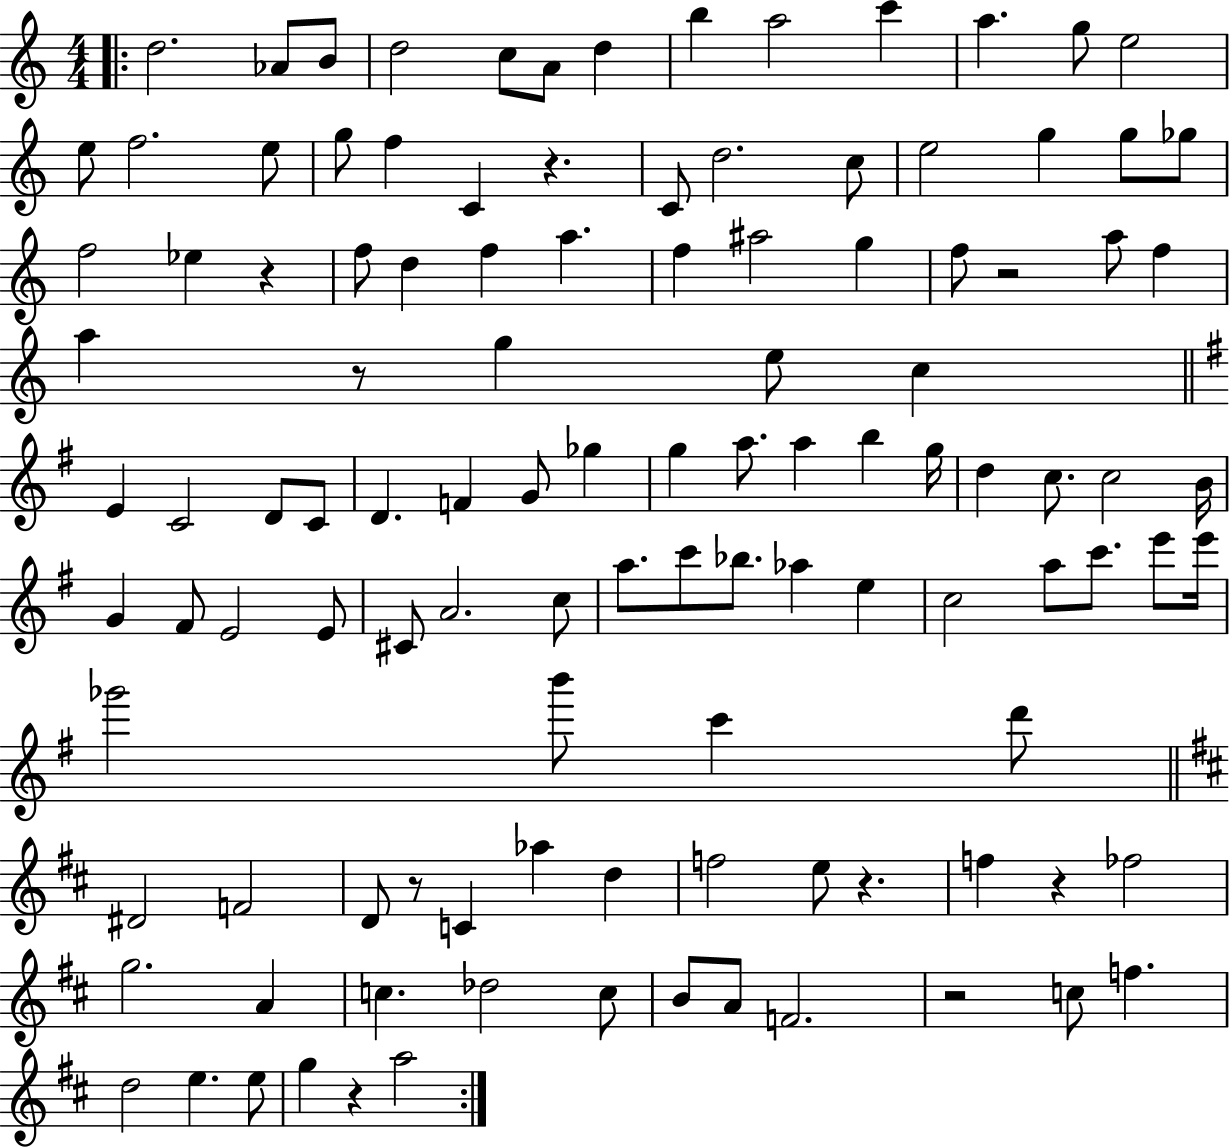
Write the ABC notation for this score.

X:1
T:
M:4/4
L:1/8
K:C
|: d6 _A B | d4 c A d2 | b2 a4 c'2 | a3 g e4 |
e f6 e | g f2 C2 z3 | C d6 c | e4 g2 g _g |
f4 _e2 z2 | f d2 f2 a3 | f2 ^a4 g2 | f z4 a f2 |
a2 z g2 e c2 ||
K:Em
E2 C4 D C | D3 =F2 G _g2 | g2 a3/2 a2 b2 g/2 | d2 c3/2 c4 B/2 |
G2 F E4 E | ^C A6 =c | a3/2 c' _b3/2 _a2 e2 | c4 a c'3/2 e' e'/2 |
_g'4 b' c'2 d' ||
K:D
^D4 =F4 | D z =C2 _a2 d2 | =f4 e z3 | =f2 z2 _f4 |
g6 A2 | =c3 _d4 =c | B A =F6 | z4 =c =f3 |
d4 e3 e | g2 z2 a4 :|